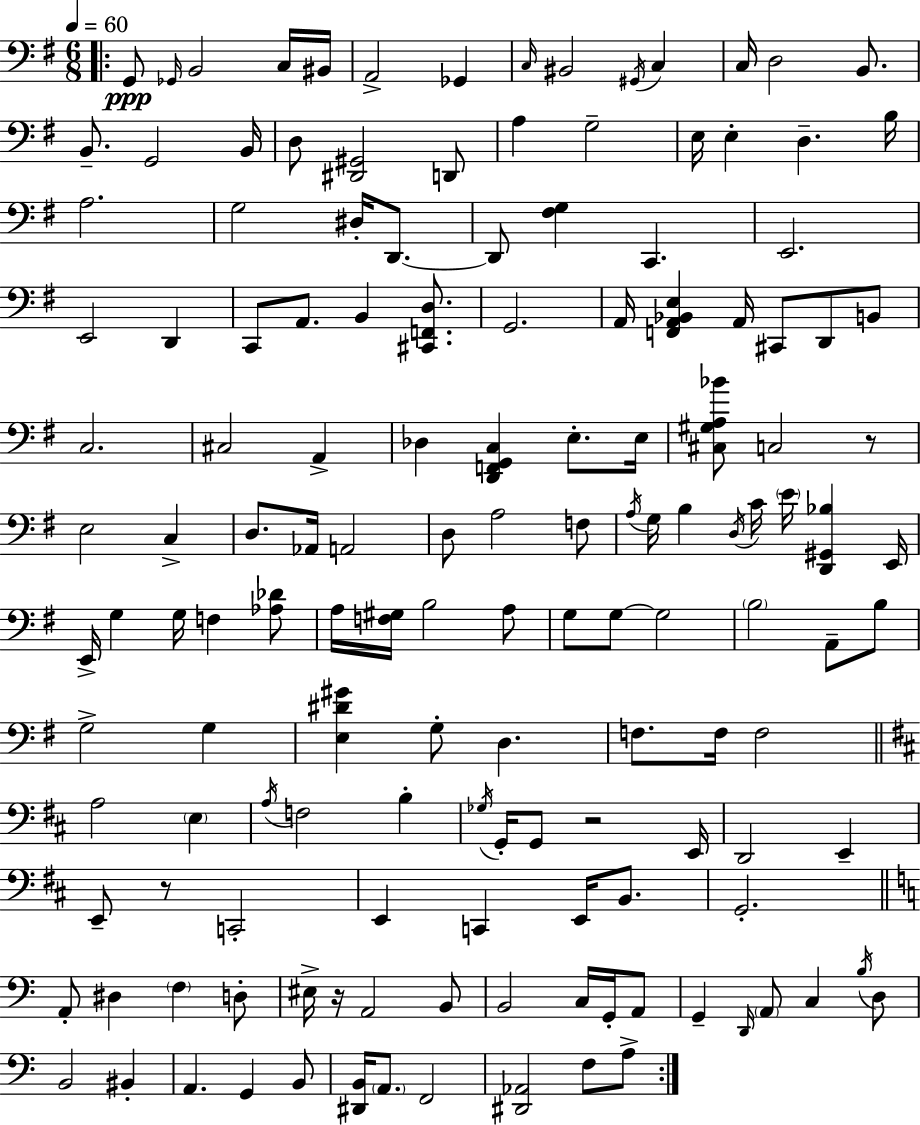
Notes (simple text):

G2/e {Gb2/s} B2/h C3/s B#2/s A2/h Gb2/q {C3/s} B#2/h {G#2/s} C3/q C3/s D3/h B2/e. B2/e. G2/h B2/s D3/e [D#2,G#2]/h D2/e A3/q G3/h E3/s E3/q D3/q. B3/s A3/h. G3/h D#3/s D2/e. D2/e [F#3,G3]/q C2/q. E2/h. E2/h D2/q C2/e A2/e. B2/q [C#2,F2,D3]/e. G2/h. A2/s [F2,A2,Bb2,E3]/q A2/s C#2/e D2/e B2/e C3/h. C#3/h A2/q Db3/q [D2,F2,G2,C3]/q E3/e. E3/s [C#3,G#3,A3,Bb4]/e C3/h R/e E3/h C3/q D3/e. Ab2/s A2/h D3/e A3/h F3/e {A3/s} G3/s B3/q {D3/s} C4/s E4/s [D2,G#2,Bb3]/q E2/s E2/s G3/q G3/s F3/q [Ab3,Db4]/e A3/s [F3,G#3]/s B3/h A3/e G3/e G3/e G3/h B3/h A2/e B3/e G3/h G3/q [E3,D#4,G#4]/q G3/e D3/q. F3/e. F3/s F3/h A3/h E3/q {A3/s} F3/h B3/q {Gb3/s} G2/s G2/e R/h E2/s D2/h E2/q E2/e R/e C2/h E2/q C2/q E2/s B2/e. G2/h. A2/e D#3/q F3/q D3/e E#3/s R/s A2/h B2/e B2/h C3/s G2/s A2/e G2/q {D2/s} A2/e C3/q {B3/s} D3/e B2/h B#2/q A2/q. G2/q B2/e [D#2,B2]/s A2/e. F2/h [D#2,Ab2]/h F3/e A3/e